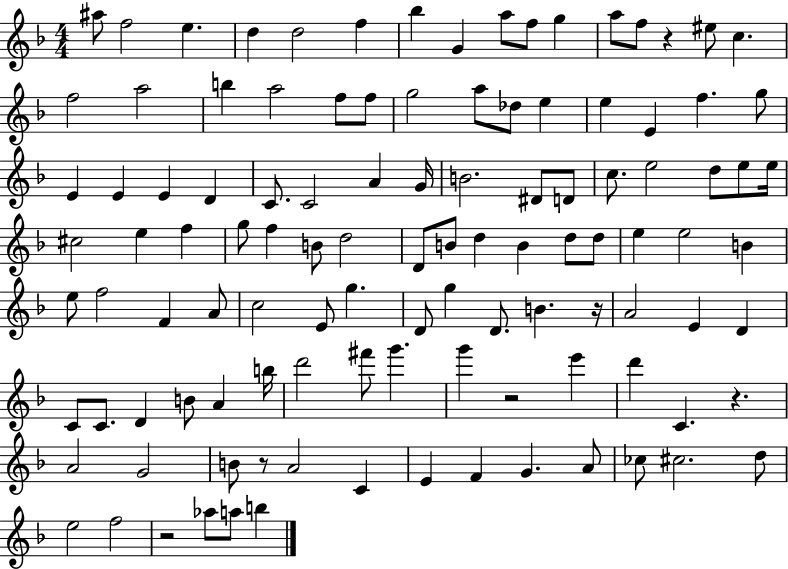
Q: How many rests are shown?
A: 6